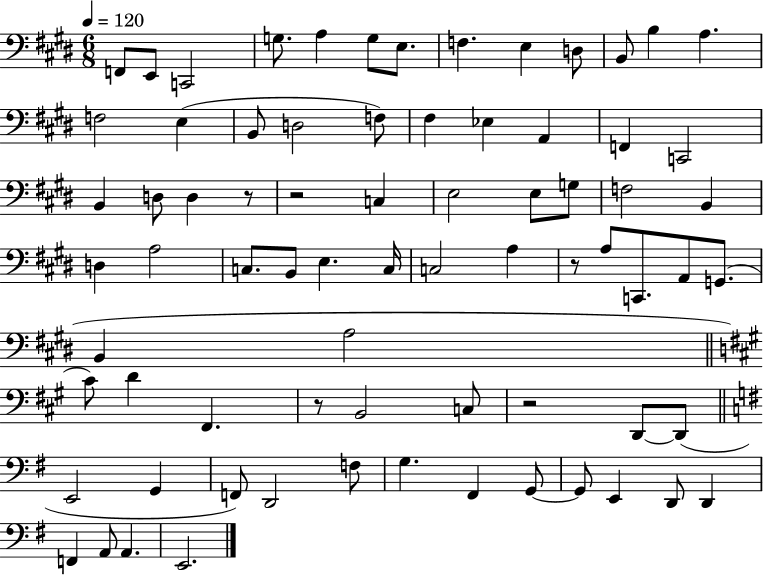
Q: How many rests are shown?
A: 5